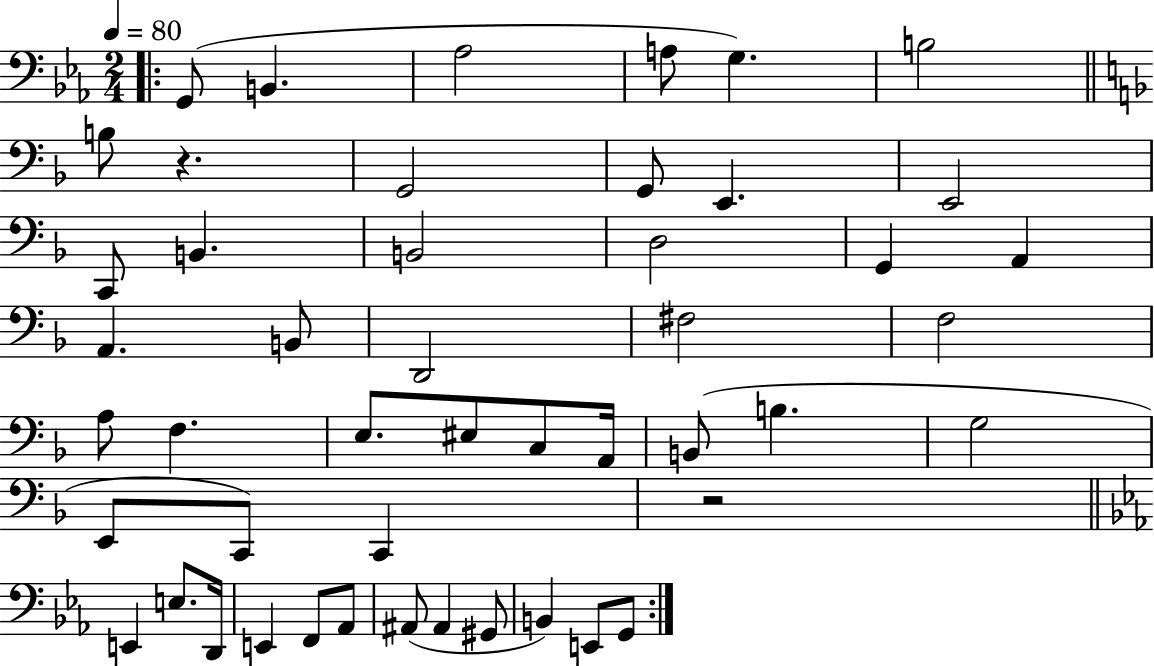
G2/e B2/q. Ab3/h A3/e G3/q. B3/h B3/e R/q. G2/h G2/e E2/q. E2/h C2/e B2/q. B2/h D3/h G2/q A2/q A2/q. B2/e D2/h F#3/h F3/h A3/e F3/q. E3/e. E#3/e C3/e A2/s B2/e B3/q. G3/h E2/e C2/e C2/q R/h E2/q E3/e. D2/s E2/q F2/e Ab2/e A#2/e A#2/q G#2/e B2/q E2/e G2/e